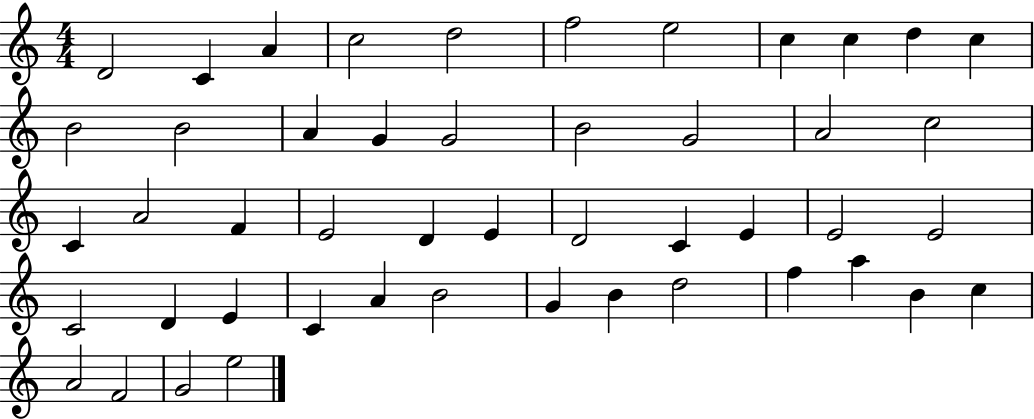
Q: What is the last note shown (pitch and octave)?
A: E5